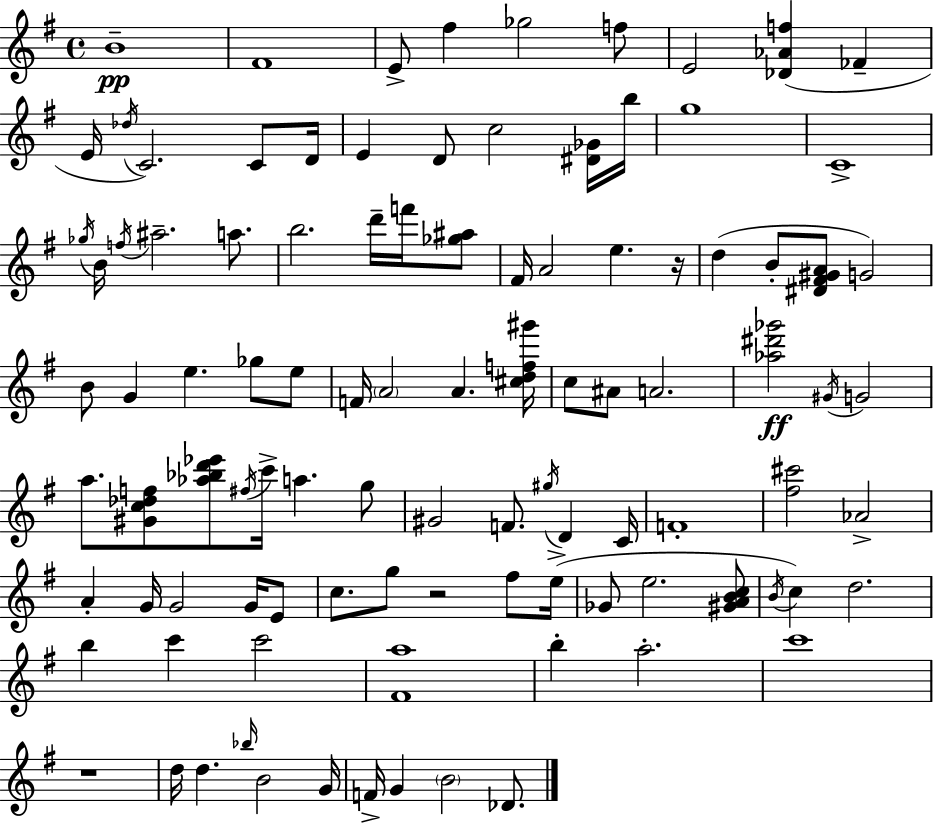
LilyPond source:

{
  \clef treble
  \time 4/4
  \defaultTimeSignature
  \key e \minor
  b'1--\pp | fis'1 | e'8-> fis''4 ges''2 f''8 | e'2 <des' aes' f''>4( fes'4-- | \break e'16 \acciaccatura { des''16 } c'2.) c'8 d'16 | e'4 d'8 c''2 <dis' ges'>16 b''16 | g''1 | c'1-> | \break \acciaccatura { ges''16 } b'16 \acciaccatura { f''16 } ais''2.-- a''8. | b''2. d'''16-- f'''16 <ges'' ais''>8 | fis'16 a'2 e''4. r16 | d''4( b'8-. <dis' fis' gis' a'>8 g'2) | \break b'8 g'4 e''4. ges''8 e''8 | f'16 \parenthesize a'2 a'4. <cis'' d'' f'' gis'''>16 | c''8 ais'8 a'2. | <aes'' dis''' ges'''>2\ff \acciaccatura { gis'16 } g'2 | \break a''8. <gis' c'' des'' f''>8 <aes'' bes'' d''' ees'''>8 \acciaccatura { fis''16 } c'''16-> a''4. g''8 | gis'2 f'8. \acciaccatura { gis''16 } d'4 c'16 | f'1-. | <fis'' cis'''>2 aes'2-> | \break a'4-. g'16 g'2 g'16 e'8 | c''8. g''8 r2 fis''8 e''16->( | ges'8 e''2. <gis' a' b' c''>8 | \acciaccatura { b'16 } c''4) d''2. | \break b''4 c'''4 c'''2 | <fis' a''>1 | b''4-. a''2.-. | c'''1 | \break r1 | d''16 d''4. \grace { bes''16 } b'2 g'16 | f'16-> g'4 \parenthesize b'2 des'8. | \bar "|."
}